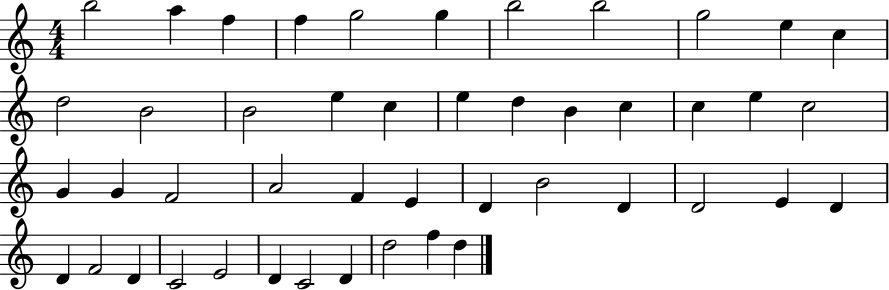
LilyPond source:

{
  \clef treble
  \numericTimeSignature
  \time 4/4
  \key c \major
  b''2 a''4 f''4 | f''4 g''2 g''4 | b''2 b''2 | g''2 e''4 c''4 | \break d''2 b'2 | b'2 e''4 c''4 | e''4 d''4 b'4 c''4 | c''4 e''4 c''2 | \break g'4 g'4 f'2 | a'2 f'4 e'4 | d'4 b'2 d'4 | d'2 e'4 d'4 | \break d'4 f'2 d'4 | c'2 e'2 | d'4 c'2 d'4 | d''2 f''4 d''4 | \break \bar "|."
}